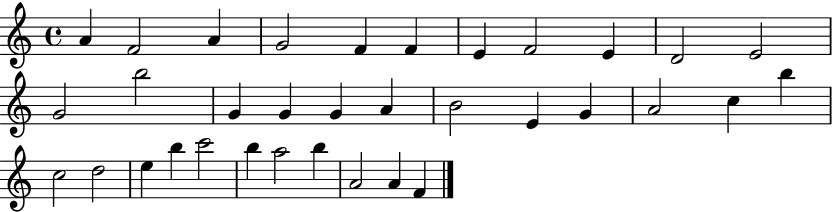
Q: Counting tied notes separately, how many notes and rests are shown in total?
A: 34